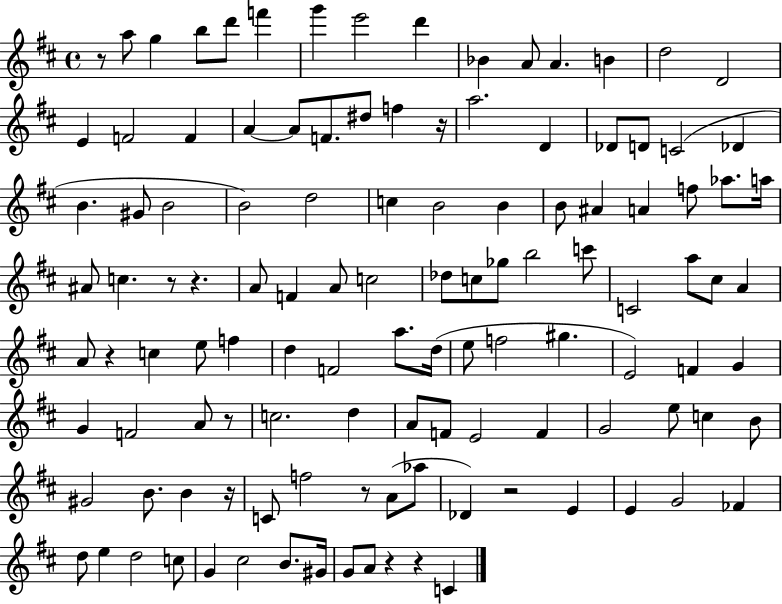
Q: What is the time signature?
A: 4/4